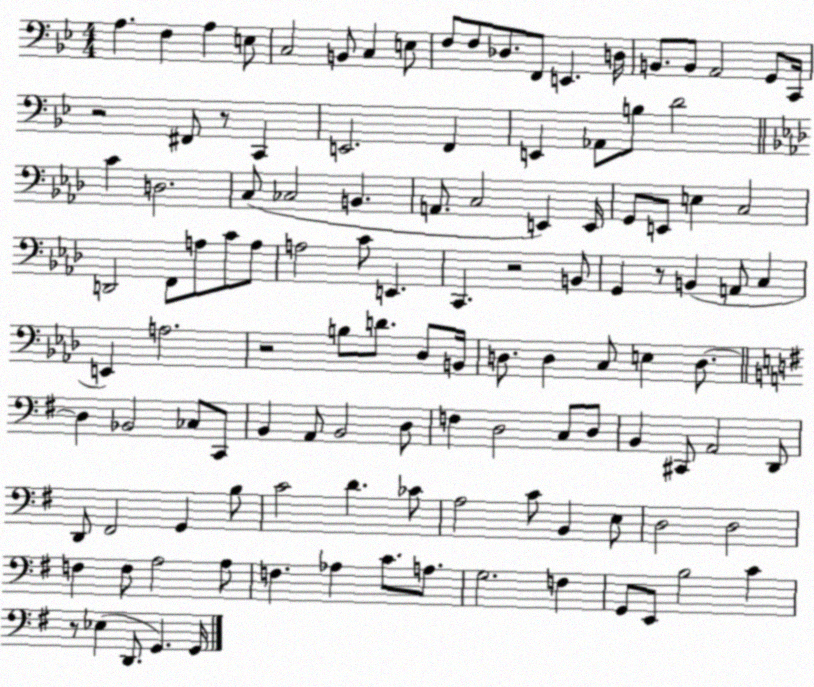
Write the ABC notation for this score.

X:1
T:
M:4/4
L:1/8
K:Bb clef=bass
A,3 F,2 A,2 =E, | C,4 =B,, C,2 =E, | F, F, _D,3/2 F,, =E,,3 =D,/2 | =B,,3/2 =B,, A,,4 G,, C,,/2 |
z4 ^F,, z C,,2 | =E,,6 F,,2 | =E,,2 _A,, =B, D4 ||
K:Ab clef=bass
C2 =D,6 | (C, _C,4 =B,,3 | =A,,3/2 C,4 =E,,2) =E,,/2 | G,, =E,, =E,2 C,4 |
=D,,4 F,, =A, C =A, | =A,4 C =E,,3 | C,,3 z4 =B,, | G,,2 z (=B,,2 =A,, C,2 |
=E,,2) =A,6 | z4 =B, =D3/2 _D, =B,,/2 | =D,3/2 =D,2 C, =E,2 =D,3/2- ||
K:G clef=bass
D,2 _B,,4 _C, =C,, | B,,2 A,, B,,4 D, | =F,2 D,4 C, D, | B,,2 ^C,, A,,4 D,, |
D,, F,,4 G,,2 B, | C4 D3 _C | A,4 C B,,2 E, | D,4 D,4 |
=F,2 =F, A,4 A, | =F,3 _A,2 C3/2 =A,3/2 | G,6 =F,2 | G,, E,, B,4 C2 |
z (_E,2 D,,3/2 G,,3) G,,/2 |]